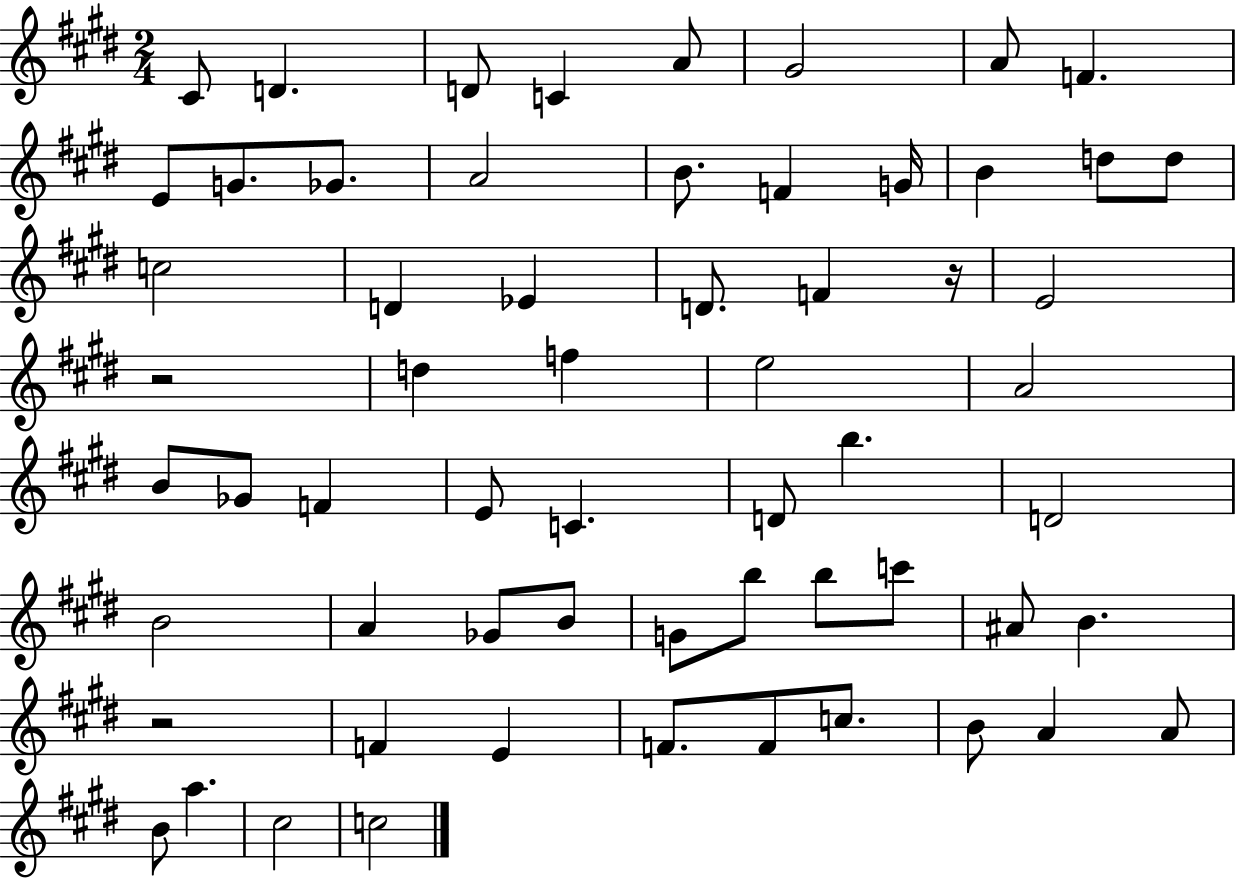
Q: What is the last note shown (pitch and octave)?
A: C5